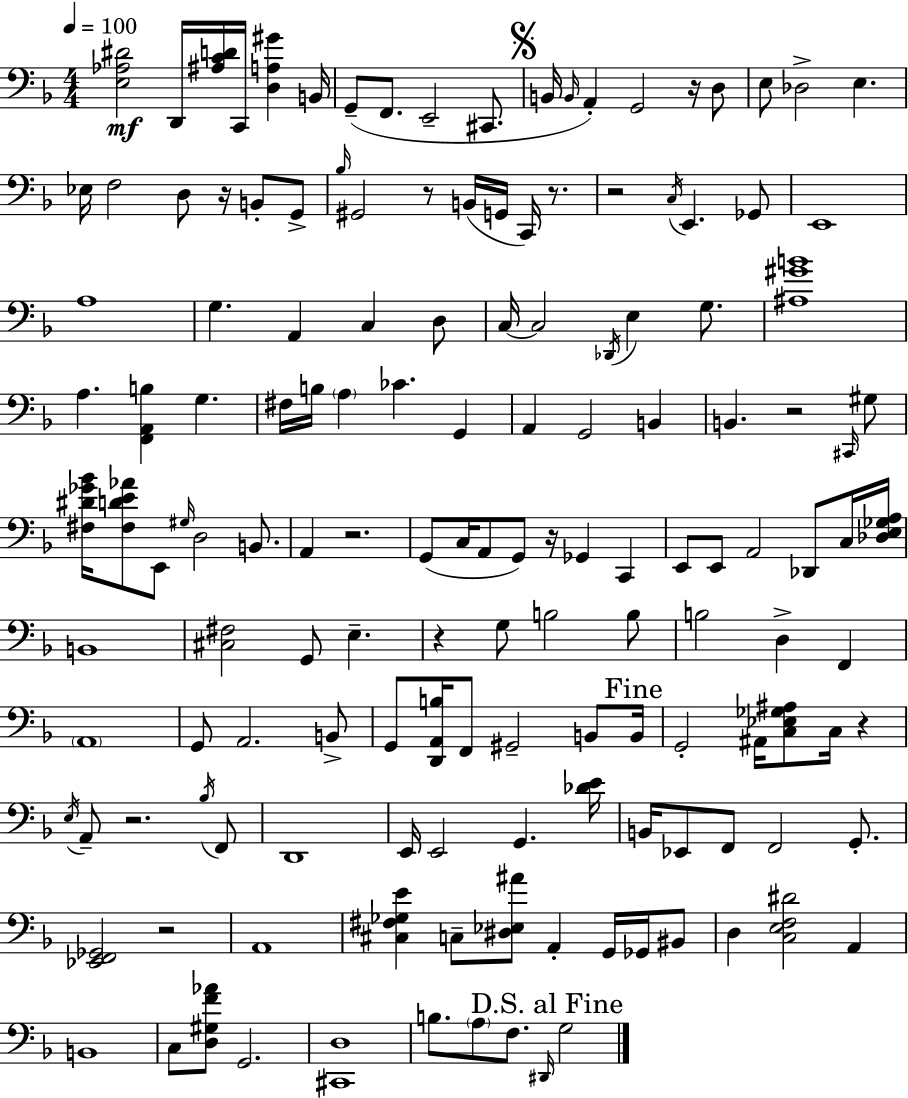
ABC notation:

X:1
T:
M:4/4
L:1/8
Q:1/4=100
K:Dm clef=bass
!mf![E,_A,^D]4 =D,,/2 [^A,C=D]/2 C,,/2 [=D,=A,^G]2 =B,,/2 | (!tenuto!G,, F,,3/2 !tenuto!E,,4 ^C,,3/2 !segno!| =B,,/2 {=B,,/2} .A,,2) G,,4 z/2 D, | E, !accent!_D,4 E,3 |
_E,/2 F,4 D, z/2 .=B,, !accent!G,, | {B,/2} ^G,,4 z (=B,,/2 =G,,/2 C,,/2) z3/2 | z4 {/C,/2} E,,3 _G,, | E,,8 |
A,8 | G,3 A,,2 C,2 D, | C,/2- C,4 {/_D,,/2} E,2 G,3/2 | [^A,^G=B]8 |
A,3 [F,,A,,=B,]2 G,3 | ^F,/2 =B,/2 A,2 _C3 G,,2 | A,,2 G,,4 =B,,2 | =B,,3 z4 {^C,,/2} ^G, |
[^F,^D_GB]/2 [^F,=DE_A] E,, {^G,/2} =D,4 =B,,3/2 | A,,2 z6 | (G,, C,/2 A,, G,,) z/2 _G,,2 C,,2 | E,, E,, A,,4 _D,, C,/2 [_D,E,_G,A,]/2 |
=B,,8 | [^C,^F,]4 G,, !tenuto!E,3 | z2 G, =B,4 =B, | =B,4 !accent!D,2 F,,2 |
A,,8 | G,, A,,6 !accent!=B,, | G,, [D,,A,,=B,]/2 F,, !tenuto!^G,,4 =B,, =B,,/2 "^Fine"| .G,,4 ^A,,/2 [C,_E,_G,^A,] C,/2 z2 |
{/E,/2} !tenuto!A,, z6 {/B,/2} F,, | D,,8 | E,,/2 E,,4 G,,3 [_DE]/2 | =B,,/2 _E,, F,, F,,4 .G,,3/2 |
[_E,,F,,_G,,]4 z4 | A,,8 | [^C,^F,_G,E]2 !tenuto!=C, [^D,_E,^A] .=A,,2 =G,,/2 _G,,/2 ^B,, | D,2 [C,E,F,^D]4 A,,2 |
=B,,8 | C, [D,^G,F_A] =G,,6 | [^C,,D,]8 | =B,3/2 A, F,3/2 {^D,,/2} G,4 "^D.S. al Fine"|]